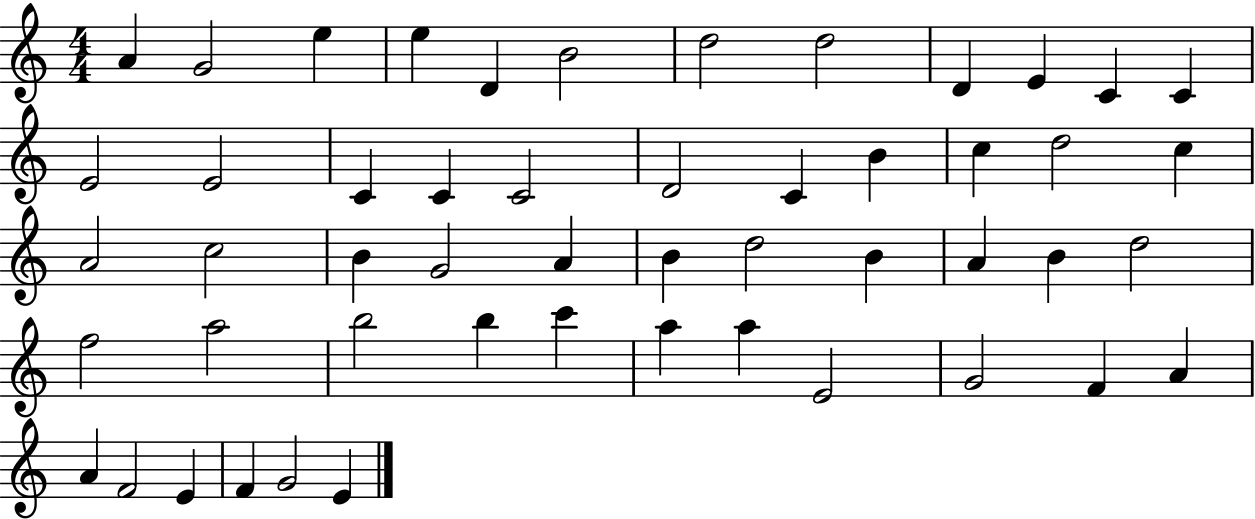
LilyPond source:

{
  \clef treble
  \numericTimeSignature
  \time 4/4
  \key c \major
  a'4 g'2 e''4 | e''4 d'4 b'2 | d''2 d''2 | d'4 e'4 c'4 c'4 | \break e'2 e'2 | c'4 c'4 c'2 | d'2 c'4 b'4 | c''4 d''2 c''4 | \break a'2 c''2 | b'4 g'2 a'4 | b'4 d''2 b'4 | a'4 b'4 d''2 | \break f''2 a''2 | b''2 b''4 c'''4 | a''4 a''4 e'2 | g'2 f'4 a'4 | \break a'4 f'2 e'4 | f'4 g'2 e'4 | \bar "|."
}